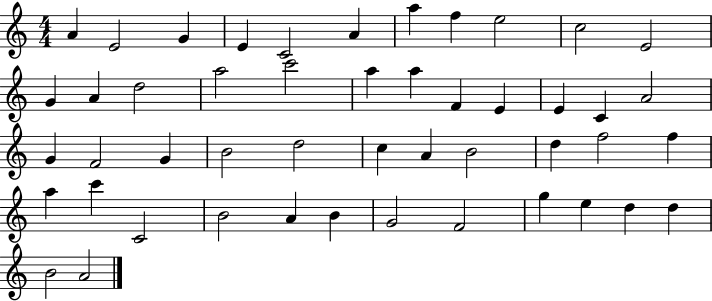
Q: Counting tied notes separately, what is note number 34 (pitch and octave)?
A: F5